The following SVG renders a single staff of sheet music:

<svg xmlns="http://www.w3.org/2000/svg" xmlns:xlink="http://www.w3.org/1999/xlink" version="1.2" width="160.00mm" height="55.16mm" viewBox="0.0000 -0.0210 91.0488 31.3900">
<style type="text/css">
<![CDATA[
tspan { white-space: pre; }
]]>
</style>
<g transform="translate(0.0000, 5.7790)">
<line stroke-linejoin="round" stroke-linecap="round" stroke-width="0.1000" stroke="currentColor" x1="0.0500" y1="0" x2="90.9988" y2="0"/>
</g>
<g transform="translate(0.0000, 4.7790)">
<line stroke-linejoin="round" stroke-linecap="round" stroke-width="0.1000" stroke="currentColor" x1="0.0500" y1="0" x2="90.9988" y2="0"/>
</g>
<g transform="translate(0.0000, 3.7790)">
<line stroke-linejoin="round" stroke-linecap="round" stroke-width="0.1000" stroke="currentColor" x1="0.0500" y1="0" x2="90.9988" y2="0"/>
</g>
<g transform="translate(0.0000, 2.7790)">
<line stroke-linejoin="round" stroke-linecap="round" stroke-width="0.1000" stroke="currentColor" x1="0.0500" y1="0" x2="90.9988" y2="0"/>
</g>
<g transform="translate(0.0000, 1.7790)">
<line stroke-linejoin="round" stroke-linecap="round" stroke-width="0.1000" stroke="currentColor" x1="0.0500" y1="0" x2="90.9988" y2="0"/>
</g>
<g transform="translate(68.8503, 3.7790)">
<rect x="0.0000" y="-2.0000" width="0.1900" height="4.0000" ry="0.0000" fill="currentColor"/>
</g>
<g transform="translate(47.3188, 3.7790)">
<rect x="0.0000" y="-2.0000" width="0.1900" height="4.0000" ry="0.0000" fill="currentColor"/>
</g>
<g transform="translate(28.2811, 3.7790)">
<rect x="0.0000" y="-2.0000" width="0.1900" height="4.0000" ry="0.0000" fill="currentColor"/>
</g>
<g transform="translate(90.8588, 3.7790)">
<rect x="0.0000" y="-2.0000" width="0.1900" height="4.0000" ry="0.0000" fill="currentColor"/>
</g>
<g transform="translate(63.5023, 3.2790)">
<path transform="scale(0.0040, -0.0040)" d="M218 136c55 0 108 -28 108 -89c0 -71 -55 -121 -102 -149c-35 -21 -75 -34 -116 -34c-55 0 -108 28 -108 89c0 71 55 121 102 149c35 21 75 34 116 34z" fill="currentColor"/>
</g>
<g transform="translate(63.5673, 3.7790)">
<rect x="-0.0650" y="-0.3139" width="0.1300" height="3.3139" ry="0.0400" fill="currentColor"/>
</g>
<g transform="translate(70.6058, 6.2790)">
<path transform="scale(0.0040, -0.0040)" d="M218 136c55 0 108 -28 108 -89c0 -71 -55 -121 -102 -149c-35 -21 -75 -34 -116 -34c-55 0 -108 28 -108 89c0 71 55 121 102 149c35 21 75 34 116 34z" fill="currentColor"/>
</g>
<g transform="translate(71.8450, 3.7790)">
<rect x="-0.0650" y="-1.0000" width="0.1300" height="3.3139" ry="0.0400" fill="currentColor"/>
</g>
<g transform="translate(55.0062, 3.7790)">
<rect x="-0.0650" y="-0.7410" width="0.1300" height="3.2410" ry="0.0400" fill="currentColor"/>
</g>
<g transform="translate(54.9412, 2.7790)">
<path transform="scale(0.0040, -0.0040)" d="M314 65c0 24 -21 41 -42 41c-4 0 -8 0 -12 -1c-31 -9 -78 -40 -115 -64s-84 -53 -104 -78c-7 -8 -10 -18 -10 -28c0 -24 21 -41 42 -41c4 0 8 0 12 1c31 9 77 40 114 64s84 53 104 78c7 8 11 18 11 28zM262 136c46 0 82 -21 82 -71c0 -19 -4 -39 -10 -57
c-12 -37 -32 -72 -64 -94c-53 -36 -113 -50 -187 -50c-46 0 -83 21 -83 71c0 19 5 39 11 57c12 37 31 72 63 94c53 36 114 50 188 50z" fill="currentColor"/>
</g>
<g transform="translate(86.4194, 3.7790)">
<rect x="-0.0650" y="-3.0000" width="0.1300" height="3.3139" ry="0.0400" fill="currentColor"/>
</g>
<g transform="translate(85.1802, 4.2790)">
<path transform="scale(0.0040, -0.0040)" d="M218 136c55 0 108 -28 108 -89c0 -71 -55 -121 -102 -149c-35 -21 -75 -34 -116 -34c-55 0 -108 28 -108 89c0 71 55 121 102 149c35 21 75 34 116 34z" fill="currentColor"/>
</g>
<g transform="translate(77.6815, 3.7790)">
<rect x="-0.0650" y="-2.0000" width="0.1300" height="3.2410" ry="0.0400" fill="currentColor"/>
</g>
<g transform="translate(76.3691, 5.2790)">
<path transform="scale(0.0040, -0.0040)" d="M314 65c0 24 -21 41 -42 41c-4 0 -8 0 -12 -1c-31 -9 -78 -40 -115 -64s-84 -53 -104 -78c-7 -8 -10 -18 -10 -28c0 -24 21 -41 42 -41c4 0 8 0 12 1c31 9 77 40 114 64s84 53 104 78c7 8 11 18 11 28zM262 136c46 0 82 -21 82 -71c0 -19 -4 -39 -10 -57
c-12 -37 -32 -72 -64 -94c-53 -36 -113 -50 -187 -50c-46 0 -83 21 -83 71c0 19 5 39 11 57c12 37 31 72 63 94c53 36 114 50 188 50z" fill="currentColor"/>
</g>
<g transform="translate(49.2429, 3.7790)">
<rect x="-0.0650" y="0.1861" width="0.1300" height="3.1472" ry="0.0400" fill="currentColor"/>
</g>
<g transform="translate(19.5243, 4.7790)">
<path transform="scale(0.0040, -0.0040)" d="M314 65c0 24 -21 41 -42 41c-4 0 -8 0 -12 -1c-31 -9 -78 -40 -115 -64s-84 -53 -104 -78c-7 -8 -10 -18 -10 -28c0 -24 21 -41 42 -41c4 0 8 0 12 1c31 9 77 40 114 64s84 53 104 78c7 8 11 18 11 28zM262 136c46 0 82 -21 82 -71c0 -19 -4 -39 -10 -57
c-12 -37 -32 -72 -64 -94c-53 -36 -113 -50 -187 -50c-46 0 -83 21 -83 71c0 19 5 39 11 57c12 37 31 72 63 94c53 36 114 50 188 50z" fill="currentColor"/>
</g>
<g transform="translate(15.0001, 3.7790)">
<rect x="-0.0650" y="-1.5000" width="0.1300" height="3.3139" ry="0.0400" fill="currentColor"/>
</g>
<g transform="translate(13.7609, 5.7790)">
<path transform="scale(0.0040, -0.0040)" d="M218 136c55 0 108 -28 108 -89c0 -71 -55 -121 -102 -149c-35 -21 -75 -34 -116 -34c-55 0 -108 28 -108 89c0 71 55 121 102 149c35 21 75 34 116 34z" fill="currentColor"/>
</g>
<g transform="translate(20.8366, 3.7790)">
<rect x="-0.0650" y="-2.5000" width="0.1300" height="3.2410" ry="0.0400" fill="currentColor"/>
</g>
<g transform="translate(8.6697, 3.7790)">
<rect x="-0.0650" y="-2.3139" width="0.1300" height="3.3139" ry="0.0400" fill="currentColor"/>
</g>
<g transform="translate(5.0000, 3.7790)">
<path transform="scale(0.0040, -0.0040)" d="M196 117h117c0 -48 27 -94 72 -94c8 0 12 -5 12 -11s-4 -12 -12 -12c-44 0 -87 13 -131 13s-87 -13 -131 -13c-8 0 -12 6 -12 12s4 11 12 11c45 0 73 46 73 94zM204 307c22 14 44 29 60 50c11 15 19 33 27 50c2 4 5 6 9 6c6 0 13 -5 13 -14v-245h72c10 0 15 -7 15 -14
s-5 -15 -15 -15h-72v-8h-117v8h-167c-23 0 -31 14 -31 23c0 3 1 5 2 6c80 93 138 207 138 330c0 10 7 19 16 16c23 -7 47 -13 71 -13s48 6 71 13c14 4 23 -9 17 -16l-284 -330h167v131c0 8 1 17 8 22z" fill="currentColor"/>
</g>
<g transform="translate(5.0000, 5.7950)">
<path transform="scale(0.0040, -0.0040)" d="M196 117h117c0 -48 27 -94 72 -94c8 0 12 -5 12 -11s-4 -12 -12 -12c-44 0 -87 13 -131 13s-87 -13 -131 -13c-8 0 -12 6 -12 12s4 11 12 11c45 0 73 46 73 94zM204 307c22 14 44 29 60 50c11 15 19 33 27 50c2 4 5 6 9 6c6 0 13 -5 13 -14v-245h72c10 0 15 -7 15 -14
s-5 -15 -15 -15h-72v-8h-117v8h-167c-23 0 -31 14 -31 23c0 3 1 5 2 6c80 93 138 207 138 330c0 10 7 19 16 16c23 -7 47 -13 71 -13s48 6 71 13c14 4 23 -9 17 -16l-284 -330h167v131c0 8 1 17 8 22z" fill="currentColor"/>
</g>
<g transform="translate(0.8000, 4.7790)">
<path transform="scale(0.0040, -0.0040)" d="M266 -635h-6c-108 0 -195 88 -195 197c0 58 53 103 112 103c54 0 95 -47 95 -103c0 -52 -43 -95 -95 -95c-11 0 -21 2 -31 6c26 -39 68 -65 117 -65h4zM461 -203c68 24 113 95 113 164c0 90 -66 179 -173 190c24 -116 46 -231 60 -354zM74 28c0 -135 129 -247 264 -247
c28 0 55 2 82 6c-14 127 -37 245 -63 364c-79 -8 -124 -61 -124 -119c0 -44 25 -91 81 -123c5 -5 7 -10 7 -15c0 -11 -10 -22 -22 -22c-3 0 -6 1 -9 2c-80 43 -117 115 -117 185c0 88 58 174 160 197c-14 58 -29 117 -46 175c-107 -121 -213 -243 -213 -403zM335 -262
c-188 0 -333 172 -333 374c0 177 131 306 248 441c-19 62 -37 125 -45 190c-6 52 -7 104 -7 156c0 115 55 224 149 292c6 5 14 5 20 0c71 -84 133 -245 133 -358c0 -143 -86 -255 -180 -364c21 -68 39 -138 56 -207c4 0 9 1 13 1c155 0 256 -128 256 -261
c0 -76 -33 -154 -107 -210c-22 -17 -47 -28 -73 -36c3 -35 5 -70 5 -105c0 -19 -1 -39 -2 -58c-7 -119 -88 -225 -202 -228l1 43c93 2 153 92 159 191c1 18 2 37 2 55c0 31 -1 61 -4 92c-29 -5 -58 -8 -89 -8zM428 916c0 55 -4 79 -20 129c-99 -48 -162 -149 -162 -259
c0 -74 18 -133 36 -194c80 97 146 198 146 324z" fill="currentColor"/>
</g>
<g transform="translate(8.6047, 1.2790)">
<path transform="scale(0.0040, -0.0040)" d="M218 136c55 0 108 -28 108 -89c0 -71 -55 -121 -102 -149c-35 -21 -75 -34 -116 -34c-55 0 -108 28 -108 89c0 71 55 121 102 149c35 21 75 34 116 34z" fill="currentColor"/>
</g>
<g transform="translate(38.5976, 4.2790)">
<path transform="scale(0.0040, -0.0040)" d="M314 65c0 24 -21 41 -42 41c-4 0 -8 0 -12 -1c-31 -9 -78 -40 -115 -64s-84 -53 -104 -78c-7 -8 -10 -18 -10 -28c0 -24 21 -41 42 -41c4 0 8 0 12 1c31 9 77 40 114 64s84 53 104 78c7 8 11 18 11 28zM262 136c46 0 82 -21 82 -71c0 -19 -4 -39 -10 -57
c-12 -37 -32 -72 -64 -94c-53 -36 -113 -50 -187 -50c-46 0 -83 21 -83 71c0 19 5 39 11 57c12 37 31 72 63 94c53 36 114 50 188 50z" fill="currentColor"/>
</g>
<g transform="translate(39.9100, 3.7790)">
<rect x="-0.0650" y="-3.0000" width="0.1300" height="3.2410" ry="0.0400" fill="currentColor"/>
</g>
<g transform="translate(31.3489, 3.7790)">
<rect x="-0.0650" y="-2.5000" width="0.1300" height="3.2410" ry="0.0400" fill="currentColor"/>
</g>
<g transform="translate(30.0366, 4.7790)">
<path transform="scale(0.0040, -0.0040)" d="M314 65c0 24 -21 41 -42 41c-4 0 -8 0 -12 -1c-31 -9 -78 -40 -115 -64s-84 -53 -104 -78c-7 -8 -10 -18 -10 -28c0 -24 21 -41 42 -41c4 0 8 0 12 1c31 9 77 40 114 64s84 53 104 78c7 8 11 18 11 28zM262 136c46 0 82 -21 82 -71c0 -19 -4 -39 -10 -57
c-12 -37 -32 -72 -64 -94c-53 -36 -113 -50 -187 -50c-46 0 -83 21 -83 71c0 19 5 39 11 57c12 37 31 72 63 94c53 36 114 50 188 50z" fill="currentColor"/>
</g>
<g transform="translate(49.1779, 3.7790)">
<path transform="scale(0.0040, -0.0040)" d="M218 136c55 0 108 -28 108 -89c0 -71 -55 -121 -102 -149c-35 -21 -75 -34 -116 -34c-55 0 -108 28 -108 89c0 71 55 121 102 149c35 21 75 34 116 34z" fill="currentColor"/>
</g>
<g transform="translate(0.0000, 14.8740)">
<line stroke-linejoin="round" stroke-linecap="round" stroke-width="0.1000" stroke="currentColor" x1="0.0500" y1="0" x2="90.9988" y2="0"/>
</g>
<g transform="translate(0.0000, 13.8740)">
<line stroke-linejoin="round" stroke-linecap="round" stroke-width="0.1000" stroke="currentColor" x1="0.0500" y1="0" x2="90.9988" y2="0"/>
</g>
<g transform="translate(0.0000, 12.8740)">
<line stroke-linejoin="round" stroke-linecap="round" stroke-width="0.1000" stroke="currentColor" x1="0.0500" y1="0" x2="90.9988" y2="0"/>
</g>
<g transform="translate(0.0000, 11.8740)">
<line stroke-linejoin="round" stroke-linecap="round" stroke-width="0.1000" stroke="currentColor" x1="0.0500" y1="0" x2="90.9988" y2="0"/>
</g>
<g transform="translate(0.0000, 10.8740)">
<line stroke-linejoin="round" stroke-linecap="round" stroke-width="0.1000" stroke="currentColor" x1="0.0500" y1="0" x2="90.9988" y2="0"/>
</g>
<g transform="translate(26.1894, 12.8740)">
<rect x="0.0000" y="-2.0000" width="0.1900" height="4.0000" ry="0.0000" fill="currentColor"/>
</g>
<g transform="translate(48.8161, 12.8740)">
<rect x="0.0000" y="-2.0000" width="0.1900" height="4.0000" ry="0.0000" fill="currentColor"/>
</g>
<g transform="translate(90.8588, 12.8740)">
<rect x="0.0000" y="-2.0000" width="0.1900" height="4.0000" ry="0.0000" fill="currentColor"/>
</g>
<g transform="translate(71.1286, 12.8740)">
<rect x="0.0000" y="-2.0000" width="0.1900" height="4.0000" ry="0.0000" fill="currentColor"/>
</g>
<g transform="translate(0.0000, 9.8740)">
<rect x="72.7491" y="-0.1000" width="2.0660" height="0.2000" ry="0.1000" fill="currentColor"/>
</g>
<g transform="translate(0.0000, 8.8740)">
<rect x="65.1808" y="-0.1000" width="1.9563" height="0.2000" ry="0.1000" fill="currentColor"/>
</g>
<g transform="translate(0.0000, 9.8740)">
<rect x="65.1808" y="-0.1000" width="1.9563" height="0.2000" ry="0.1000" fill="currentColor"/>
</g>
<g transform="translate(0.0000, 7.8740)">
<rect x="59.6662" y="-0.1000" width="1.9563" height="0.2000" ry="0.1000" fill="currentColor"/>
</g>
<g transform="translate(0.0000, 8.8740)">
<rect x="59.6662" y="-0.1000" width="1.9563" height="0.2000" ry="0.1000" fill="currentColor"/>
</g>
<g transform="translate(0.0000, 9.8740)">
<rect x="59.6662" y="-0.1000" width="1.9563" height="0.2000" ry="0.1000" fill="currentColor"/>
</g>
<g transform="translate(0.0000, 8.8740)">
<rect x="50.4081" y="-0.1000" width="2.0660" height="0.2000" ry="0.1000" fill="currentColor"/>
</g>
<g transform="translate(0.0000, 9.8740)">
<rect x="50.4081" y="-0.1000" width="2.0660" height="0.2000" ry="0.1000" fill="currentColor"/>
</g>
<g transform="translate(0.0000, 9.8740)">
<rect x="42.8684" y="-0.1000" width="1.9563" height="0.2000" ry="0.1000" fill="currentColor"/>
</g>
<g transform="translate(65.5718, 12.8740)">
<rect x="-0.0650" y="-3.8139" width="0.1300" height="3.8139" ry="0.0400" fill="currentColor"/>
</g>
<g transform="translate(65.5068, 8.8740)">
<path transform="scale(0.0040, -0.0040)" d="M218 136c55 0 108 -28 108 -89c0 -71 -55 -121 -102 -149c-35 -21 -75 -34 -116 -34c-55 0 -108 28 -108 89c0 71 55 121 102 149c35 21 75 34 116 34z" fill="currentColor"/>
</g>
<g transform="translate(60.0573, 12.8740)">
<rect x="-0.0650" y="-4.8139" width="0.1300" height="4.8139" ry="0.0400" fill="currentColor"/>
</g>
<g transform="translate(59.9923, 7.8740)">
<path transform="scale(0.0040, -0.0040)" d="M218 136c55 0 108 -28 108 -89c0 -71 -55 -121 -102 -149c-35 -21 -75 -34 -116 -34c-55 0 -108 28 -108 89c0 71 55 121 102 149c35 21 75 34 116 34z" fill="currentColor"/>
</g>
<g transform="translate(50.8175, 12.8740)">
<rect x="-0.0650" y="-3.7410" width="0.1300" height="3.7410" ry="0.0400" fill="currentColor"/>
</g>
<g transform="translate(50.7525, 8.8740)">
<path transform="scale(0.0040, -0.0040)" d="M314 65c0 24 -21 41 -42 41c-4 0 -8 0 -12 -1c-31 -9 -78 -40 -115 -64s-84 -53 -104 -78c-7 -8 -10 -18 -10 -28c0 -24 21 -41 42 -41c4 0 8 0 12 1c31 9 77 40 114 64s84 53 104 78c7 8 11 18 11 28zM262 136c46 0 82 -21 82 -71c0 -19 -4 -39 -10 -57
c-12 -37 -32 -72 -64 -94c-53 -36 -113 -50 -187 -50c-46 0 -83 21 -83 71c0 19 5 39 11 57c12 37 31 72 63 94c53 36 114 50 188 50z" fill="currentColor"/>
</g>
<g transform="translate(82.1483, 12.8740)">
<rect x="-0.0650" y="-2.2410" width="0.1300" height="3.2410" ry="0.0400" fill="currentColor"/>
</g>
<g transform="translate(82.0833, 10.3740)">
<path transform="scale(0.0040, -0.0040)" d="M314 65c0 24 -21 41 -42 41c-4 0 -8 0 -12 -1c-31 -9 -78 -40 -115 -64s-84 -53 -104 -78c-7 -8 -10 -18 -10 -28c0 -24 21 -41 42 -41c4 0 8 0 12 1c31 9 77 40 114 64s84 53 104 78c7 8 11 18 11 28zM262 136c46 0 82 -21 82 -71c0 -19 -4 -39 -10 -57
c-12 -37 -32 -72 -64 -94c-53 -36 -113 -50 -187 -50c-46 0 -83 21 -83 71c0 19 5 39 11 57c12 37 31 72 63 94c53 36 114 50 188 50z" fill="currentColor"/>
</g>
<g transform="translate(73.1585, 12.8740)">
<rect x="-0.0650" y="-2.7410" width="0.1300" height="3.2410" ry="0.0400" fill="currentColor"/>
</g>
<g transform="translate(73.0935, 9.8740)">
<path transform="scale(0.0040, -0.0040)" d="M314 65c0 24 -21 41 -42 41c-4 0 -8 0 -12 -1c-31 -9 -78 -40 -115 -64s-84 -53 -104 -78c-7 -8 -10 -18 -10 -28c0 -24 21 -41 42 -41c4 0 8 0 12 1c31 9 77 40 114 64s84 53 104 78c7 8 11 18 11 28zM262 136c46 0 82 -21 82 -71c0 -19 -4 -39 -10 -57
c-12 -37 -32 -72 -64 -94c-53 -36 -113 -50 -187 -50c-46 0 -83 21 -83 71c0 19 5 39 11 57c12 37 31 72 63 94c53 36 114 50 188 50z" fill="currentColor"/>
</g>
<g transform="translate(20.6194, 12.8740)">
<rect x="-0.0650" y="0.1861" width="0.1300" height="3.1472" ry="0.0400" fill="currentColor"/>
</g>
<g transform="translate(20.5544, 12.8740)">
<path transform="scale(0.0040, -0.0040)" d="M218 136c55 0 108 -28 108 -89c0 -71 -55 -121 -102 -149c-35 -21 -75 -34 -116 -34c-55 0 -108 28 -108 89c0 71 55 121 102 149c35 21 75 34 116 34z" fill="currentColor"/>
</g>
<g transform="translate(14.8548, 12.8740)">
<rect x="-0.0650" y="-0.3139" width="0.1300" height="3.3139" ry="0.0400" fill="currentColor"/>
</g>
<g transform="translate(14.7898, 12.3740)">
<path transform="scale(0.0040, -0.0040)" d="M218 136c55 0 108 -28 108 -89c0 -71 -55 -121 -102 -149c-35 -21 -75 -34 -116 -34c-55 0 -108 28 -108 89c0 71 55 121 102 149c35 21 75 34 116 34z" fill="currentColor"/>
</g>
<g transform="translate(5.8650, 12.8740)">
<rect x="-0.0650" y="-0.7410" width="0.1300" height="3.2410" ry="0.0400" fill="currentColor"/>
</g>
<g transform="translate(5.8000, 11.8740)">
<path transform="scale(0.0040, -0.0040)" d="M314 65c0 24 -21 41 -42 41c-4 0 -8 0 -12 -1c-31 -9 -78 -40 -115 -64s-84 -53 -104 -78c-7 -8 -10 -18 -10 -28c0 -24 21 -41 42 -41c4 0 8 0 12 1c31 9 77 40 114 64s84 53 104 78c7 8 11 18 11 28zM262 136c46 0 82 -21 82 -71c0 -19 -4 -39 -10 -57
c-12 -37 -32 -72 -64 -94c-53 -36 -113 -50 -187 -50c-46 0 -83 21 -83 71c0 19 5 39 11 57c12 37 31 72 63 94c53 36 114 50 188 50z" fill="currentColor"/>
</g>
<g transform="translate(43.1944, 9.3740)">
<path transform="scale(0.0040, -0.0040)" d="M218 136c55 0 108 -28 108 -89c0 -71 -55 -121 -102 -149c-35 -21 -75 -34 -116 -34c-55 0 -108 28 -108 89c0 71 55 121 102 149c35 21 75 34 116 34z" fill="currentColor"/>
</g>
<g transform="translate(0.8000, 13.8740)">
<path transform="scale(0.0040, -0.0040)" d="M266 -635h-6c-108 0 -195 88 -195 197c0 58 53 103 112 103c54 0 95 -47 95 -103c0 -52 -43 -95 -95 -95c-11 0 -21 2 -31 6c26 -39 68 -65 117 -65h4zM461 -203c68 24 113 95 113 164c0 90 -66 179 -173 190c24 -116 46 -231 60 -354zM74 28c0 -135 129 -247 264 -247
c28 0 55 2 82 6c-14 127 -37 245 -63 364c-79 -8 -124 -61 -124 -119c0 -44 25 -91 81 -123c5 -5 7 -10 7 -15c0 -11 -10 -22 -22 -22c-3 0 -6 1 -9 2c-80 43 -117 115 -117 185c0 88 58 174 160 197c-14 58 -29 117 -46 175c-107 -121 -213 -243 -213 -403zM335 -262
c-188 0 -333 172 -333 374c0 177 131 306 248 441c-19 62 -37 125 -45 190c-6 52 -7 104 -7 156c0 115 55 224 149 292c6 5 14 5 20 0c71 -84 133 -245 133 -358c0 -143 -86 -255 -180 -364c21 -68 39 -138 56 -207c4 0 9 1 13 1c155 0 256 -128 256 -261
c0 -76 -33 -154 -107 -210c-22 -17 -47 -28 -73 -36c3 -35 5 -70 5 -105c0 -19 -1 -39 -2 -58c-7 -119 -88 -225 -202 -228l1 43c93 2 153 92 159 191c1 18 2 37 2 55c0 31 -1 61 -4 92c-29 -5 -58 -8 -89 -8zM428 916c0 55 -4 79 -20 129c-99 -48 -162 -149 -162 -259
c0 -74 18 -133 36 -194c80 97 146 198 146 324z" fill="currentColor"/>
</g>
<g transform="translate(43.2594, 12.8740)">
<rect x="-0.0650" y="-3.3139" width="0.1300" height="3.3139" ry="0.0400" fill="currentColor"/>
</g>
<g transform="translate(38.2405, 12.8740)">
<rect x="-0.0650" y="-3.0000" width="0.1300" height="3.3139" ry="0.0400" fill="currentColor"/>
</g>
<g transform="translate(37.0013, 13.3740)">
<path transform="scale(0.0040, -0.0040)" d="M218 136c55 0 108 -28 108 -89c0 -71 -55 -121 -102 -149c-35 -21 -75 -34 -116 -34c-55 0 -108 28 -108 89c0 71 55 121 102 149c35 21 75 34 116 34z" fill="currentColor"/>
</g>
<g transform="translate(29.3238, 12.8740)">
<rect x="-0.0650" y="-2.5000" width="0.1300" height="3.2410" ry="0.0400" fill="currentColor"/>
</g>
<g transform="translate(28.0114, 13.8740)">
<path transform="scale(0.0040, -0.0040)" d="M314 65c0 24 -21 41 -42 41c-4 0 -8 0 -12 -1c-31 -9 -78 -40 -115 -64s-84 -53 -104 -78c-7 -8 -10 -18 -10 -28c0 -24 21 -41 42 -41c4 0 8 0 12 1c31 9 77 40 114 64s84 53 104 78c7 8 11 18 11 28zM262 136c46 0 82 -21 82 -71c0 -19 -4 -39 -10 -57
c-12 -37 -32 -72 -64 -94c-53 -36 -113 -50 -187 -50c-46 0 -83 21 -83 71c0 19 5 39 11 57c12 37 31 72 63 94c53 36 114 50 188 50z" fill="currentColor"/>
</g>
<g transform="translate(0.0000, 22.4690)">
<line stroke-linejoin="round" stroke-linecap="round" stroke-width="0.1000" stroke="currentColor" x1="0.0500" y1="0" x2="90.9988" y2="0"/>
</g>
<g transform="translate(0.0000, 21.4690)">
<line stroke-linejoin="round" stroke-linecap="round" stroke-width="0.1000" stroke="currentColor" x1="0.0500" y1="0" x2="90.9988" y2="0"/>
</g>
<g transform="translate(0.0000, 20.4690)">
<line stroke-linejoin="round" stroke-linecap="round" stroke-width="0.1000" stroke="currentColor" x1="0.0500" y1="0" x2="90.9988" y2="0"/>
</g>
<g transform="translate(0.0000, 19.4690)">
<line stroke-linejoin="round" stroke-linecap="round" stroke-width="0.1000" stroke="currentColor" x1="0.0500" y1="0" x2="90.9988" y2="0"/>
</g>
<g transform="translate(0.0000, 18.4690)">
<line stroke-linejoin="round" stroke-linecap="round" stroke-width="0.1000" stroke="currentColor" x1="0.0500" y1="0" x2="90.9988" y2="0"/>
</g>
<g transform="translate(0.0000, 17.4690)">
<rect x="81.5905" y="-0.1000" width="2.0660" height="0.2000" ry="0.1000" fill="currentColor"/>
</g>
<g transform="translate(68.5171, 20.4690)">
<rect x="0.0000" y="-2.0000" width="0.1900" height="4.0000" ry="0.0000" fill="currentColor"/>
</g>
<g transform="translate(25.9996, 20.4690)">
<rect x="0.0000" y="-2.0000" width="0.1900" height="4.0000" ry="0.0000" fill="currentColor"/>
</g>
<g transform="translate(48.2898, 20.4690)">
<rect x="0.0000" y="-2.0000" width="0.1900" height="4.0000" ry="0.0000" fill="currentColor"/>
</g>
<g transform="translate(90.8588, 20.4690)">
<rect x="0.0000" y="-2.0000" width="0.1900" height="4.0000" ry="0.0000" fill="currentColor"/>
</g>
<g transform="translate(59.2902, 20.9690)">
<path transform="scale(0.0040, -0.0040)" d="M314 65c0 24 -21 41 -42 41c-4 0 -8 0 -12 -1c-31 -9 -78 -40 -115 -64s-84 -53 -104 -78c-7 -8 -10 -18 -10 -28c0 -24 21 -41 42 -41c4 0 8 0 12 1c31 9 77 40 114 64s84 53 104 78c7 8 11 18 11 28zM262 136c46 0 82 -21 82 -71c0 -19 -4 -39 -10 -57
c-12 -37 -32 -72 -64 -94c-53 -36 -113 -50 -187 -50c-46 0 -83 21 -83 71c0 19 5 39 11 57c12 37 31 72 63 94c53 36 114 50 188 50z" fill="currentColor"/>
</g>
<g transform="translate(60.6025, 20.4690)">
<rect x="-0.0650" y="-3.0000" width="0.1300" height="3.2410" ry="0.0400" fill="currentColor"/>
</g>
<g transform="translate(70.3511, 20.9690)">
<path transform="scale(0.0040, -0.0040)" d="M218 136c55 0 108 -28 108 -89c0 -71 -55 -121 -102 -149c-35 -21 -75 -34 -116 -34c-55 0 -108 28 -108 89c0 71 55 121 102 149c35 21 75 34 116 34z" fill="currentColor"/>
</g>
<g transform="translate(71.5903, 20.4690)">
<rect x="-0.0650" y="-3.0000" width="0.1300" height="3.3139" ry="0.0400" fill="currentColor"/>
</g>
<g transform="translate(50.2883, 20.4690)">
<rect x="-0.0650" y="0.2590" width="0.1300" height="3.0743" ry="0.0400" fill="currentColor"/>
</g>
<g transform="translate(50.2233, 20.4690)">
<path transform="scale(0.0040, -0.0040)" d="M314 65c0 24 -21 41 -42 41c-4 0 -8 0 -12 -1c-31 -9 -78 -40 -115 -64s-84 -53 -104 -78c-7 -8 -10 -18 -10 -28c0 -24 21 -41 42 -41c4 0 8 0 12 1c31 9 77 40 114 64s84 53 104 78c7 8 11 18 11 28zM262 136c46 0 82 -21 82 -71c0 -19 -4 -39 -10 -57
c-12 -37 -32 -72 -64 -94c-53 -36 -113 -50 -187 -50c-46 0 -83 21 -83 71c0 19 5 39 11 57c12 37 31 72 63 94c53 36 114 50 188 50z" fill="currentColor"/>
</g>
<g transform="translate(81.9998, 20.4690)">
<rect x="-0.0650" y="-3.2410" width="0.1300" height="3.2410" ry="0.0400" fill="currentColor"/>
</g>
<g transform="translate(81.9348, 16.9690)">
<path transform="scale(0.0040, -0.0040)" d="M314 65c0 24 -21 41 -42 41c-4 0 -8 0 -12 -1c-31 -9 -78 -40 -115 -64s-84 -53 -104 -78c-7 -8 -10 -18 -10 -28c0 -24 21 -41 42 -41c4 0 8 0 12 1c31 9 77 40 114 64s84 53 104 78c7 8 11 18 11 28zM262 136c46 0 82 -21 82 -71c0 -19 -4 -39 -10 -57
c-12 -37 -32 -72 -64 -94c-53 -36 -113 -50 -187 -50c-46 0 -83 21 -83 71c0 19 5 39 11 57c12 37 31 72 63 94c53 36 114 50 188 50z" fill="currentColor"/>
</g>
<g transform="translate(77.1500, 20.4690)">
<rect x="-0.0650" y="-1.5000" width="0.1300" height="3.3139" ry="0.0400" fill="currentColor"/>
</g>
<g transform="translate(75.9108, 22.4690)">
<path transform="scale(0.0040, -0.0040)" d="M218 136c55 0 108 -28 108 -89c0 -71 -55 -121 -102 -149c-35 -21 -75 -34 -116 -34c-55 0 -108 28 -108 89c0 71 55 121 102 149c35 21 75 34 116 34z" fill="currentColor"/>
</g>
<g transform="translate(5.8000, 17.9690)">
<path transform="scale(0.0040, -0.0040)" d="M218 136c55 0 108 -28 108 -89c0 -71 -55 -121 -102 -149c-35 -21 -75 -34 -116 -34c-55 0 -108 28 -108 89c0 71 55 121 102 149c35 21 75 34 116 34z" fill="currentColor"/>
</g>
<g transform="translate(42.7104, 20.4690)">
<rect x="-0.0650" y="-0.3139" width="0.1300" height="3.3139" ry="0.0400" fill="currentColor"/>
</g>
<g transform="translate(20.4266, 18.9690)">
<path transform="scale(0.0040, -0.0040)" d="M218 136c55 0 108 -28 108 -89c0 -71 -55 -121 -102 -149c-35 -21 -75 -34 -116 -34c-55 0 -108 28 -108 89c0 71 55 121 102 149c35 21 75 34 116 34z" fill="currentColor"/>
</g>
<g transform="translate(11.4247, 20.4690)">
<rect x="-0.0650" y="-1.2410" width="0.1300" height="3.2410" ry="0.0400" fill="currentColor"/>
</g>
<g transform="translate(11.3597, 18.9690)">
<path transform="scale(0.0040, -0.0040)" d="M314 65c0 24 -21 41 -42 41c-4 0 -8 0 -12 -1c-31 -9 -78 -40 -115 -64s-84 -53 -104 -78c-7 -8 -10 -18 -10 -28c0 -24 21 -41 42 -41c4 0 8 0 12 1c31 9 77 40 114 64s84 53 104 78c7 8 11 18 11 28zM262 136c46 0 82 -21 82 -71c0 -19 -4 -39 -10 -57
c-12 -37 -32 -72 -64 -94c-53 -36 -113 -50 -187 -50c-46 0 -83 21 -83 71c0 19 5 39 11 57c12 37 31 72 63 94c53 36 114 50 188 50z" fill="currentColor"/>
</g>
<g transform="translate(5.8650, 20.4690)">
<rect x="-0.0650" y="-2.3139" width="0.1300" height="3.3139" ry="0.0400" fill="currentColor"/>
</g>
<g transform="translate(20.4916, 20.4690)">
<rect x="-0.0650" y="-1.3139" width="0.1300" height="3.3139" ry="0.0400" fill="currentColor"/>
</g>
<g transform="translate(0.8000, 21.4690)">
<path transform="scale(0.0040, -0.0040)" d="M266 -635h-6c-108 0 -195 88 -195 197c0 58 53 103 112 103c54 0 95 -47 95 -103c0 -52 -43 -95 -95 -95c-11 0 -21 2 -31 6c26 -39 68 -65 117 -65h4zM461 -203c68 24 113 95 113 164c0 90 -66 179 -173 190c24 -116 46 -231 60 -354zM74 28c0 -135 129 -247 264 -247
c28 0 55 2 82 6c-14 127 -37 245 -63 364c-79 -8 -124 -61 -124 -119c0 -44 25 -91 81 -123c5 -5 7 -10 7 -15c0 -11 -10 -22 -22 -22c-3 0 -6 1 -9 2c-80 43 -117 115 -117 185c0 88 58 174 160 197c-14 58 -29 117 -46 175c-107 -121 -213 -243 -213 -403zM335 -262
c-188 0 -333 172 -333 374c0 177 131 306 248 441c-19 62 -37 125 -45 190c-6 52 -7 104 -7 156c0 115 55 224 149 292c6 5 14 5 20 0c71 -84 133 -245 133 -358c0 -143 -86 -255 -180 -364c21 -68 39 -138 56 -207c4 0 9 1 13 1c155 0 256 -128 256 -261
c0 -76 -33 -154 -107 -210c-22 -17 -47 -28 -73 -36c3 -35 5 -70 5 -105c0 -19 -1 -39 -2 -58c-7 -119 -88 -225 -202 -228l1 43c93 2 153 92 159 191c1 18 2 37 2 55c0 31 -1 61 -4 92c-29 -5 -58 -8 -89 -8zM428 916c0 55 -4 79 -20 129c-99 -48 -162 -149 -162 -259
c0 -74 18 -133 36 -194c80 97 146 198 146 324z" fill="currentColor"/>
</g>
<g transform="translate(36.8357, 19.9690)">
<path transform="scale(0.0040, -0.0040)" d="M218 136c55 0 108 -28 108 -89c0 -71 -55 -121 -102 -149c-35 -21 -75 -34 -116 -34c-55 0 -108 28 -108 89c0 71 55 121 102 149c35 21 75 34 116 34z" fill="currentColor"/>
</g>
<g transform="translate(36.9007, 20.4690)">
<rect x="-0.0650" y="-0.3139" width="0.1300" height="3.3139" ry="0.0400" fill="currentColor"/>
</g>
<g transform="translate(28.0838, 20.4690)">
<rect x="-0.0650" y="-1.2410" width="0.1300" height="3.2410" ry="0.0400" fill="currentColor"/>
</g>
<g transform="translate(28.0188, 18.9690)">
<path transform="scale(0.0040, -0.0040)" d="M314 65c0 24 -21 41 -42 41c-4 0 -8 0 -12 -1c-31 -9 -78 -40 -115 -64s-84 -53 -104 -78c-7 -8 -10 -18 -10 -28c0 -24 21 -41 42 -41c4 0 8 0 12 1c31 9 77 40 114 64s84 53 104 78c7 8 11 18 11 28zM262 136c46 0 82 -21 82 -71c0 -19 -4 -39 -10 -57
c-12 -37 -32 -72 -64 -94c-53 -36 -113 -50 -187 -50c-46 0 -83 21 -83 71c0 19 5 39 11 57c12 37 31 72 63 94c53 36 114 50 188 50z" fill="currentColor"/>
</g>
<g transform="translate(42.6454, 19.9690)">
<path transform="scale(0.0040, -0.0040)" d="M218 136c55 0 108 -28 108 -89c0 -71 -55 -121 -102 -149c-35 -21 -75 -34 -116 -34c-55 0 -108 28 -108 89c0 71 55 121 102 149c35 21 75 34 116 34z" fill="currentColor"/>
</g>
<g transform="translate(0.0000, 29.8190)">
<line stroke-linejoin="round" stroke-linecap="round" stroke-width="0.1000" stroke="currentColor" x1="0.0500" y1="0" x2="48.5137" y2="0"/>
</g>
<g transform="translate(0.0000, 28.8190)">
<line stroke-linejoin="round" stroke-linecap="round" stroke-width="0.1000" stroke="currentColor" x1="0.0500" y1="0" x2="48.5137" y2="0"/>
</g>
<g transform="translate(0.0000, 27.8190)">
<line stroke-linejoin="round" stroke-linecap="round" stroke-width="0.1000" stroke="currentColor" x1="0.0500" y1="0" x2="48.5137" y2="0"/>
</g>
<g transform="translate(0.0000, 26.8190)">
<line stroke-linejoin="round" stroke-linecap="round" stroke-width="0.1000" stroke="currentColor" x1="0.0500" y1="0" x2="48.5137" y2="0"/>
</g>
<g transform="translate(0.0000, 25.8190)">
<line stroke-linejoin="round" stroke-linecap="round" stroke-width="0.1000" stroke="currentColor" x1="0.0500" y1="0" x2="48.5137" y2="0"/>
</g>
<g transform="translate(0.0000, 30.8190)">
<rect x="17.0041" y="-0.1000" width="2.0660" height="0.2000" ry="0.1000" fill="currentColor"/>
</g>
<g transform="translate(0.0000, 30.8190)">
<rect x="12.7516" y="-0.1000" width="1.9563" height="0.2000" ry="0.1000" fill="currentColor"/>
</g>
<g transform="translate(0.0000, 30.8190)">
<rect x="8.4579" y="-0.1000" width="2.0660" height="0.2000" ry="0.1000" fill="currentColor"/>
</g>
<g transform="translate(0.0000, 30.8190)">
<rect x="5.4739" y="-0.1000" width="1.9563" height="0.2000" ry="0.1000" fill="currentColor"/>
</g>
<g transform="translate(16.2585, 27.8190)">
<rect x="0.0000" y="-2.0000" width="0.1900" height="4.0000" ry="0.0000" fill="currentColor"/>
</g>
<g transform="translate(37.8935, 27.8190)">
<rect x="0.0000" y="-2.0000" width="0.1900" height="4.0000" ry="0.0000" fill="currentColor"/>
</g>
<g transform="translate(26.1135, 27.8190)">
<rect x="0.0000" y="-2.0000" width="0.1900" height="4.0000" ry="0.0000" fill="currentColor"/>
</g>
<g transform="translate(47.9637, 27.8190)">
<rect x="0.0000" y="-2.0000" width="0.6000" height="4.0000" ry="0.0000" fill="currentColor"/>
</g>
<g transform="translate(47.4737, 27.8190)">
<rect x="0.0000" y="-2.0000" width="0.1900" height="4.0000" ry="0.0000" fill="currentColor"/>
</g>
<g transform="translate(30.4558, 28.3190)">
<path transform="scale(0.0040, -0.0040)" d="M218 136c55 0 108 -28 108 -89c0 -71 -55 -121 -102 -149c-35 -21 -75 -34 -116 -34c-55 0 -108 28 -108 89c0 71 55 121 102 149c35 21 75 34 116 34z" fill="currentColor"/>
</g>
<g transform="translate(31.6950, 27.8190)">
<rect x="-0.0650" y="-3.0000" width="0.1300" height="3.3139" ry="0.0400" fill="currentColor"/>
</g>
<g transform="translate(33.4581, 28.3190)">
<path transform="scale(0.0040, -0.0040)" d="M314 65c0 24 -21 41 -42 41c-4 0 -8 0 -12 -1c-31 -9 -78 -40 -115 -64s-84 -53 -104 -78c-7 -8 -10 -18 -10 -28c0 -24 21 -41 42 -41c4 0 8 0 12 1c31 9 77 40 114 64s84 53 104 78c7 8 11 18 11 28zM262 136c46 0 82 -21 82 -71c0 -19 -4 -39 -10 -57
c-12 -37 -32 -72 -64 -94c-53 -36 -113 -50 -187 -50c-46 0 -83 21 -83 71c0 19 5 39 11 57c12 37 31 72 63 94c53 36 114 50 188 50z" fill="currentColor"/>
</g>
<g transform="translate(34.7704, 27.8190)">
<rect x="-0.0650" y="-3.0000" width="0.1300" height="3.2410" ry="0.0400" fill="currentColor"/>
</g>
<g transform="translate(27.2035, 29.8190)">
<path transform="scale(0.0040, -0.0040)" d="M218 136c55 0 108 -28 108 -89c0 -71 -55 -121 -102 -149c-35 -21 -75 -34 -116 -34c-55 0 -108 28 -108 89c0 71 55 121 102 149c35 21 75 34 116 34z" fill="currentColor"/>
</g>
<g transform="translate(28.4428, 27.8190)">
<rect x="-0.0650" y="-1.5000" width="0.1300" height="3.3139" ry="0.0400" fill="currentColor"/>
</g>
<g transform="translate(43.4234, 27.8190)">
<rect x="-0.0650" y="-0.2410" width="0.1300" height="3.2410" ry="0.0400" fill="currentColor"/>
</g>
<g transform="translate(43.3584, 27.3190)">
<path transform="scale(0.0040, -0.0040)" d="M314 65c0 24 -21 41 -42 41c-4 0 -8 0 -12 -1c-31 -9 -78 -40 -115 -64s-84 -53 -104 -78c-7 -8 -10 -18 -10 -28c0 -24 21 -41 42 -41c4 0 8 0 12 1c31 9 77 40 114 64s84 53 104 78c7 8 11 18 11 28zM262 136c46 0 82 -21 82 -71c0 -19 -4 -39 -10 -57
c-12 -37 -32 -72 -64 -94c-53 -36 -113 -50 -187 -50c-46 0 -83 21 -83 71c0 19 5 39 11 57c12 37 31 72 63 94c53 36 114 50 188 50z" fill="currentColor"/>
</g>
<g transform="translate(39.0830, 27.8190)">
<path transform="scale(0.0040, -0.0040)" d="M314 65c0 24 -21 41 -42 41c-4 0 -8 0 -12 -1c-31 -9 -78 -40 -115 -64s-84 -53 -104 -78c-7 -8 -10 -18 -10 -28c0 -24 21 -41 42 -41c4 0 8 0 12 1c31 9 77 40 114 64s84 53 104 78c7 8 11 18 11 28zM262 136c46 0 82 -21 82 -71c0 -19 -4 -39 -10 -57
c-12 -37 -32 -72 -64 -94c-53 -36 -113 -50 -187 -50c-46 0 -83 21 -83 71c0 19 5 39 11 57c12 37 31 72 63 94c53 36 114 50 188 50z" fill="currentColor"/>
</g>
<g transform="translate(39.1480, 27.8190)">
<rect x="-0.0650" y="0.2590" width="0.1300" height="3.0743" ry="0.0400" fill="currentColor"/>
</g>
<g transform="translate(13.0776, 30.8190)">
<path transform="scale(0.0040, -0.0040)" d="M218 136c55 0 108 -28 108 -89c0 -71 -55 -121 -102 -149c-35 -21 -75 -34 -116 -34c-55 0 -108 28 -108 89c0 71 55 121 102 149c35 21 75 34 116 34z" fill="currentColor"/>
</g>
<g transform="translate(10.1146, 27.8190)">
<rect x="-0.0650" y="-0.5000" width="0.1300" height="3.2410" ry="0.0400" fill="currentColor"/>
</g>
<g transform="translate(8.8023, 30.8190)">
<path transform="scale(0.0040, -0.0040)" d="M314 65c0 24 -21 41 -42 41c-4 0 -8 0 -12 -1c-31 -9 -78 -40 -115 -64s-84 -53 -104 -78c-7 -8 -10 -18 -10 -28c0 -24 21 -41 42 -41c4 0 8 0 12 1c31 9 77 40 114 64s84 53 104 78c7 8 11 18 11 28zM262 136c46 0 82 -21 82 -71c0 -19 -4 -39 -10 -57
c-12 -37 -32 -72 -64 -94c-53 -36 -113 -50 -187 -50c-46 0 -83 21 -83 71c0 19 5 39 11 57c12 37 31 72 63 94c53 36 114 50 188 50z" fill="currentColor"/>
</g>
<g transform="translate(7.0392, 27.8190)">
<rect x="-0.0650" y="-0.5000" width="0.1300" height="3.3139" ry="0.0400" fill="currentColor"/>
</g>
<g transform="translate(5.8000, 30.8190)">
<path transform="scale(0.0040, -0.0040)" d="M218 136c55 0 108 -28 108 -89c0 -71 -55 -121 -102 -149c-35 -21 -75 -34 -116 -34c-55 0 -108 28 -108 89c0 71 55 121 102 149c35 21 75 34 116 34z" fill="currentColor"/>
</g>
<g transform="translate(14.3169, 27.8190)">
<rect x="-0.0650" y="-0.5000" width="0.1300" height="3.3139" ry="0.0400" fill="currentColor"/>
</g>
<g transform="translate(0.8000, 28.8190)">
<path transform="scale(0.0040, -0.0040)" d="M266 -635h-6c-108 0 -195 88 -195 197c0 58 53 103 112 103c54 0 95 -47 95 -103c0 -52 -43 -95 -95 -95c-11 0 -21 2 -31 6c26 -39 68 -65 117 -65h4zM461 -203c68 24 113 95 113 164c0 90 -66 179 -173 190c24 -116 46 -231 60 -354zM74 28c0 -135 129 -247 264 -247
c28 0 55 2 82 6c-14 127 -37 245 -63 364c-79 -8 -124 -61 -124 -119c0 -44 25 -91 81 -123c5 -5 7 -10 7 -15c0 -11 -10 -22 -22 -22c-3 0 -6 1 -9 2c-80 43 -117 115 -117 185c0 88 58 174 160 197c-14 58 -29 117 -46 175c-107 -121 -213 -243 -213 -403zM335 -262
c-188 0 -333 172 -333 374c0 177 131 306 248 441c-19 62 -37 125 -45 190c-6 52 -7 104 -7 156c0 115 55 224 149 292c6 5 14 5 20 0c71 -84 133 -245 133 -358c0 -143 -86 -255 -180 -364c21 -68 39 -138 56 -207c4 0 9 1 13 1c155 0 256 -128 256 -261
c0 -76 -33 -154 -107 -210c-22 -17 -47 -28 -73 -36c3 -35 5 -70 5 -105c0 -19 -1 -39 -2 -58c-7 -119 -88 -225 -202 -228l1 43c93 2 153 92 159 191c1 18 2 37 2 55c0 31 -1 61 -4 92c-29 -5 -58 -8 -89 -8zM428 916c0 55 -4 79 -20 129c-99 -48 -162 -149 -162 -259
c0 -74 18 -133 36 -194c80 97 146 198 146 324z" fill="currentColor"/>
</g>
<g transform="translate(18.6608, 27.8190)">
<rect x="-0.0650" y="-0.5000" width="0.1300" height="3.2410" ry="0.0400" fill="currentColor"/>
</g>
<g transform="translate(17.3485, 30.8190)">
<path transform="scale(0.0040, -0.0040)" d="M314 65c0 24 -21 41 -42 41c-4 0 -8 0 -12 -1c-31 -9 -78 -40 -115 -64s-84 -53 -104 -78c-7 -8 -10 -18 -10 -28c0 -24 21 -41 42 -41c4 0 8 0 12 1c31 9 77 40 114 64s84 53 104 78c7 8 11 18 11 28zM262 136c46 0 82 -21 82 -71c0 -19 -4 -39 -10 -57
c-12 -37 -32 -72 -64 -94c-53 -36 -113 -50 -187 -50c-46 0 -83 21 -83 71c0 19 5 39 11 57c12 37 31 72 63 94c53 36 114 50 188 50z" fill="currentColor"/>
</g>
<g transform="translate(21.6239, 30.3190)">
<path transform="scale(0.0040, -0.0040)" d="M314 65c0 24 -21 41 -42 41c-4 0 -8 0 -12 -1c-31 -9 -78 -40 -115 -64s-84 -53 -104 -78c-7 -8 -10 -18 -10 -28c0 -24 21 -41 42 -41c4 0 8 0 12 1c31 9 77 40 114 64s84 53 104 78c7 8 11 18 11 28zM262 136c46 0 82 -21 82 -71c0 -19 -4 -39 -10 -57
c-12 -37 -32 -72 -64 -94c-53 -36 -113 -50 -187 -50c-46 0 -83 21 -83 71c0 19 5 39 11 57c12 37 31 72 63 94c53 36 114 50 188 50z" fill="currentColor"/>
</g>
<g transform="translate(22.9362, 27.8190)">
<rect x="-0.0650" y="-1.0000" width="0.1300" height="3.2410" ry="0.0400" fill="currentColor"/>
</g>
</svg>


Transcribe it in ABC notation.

X:1
T:
M:4/4
L:1/8
K:C
g2 E2 G4 | G4 A4 | B2 d4 c2 | D2 F4 A2 |
d4 c2 B2 | G4 A2 b2 | c'4 e'2 c'2 | a4 g4 |
g2 e4 e2 | e4 c2 c2 | B4 A4 | A2 E2 b4 |
C2 C4 C2 | C4 D4 | E2 A2 A4 | B4 c4 |]